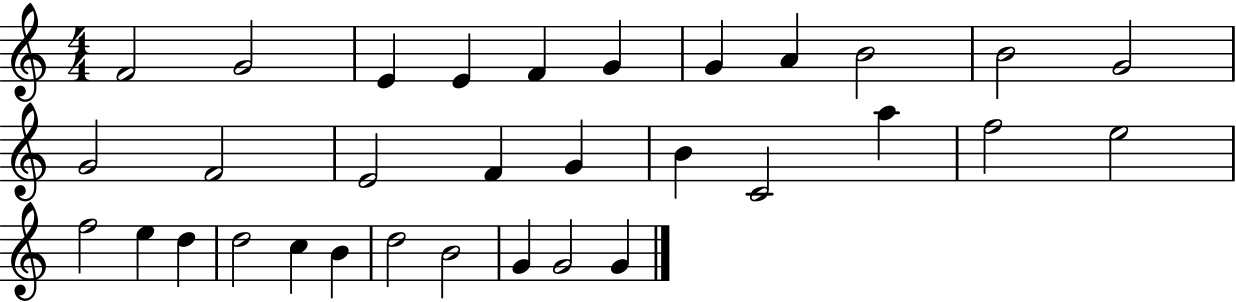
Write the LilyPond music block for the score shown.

{
  \clef treble
  \numericTimeSignature
  \time 4/4
  \key c \major
  f'2 g'2 | e'4 e'4 f'4 g'4 | g'4 a'4 b'2 | b'2 g'2 | \break g'2 f'2 | e'2 f'4 g'4 | b'4 c'2 a''4 | f''2 e''2 | \break f''2 e''4 d''4 | d''2 c''4 b'4 | d''2 b'2 | g'4 g'2 g'4 | \break \bar "|."
}